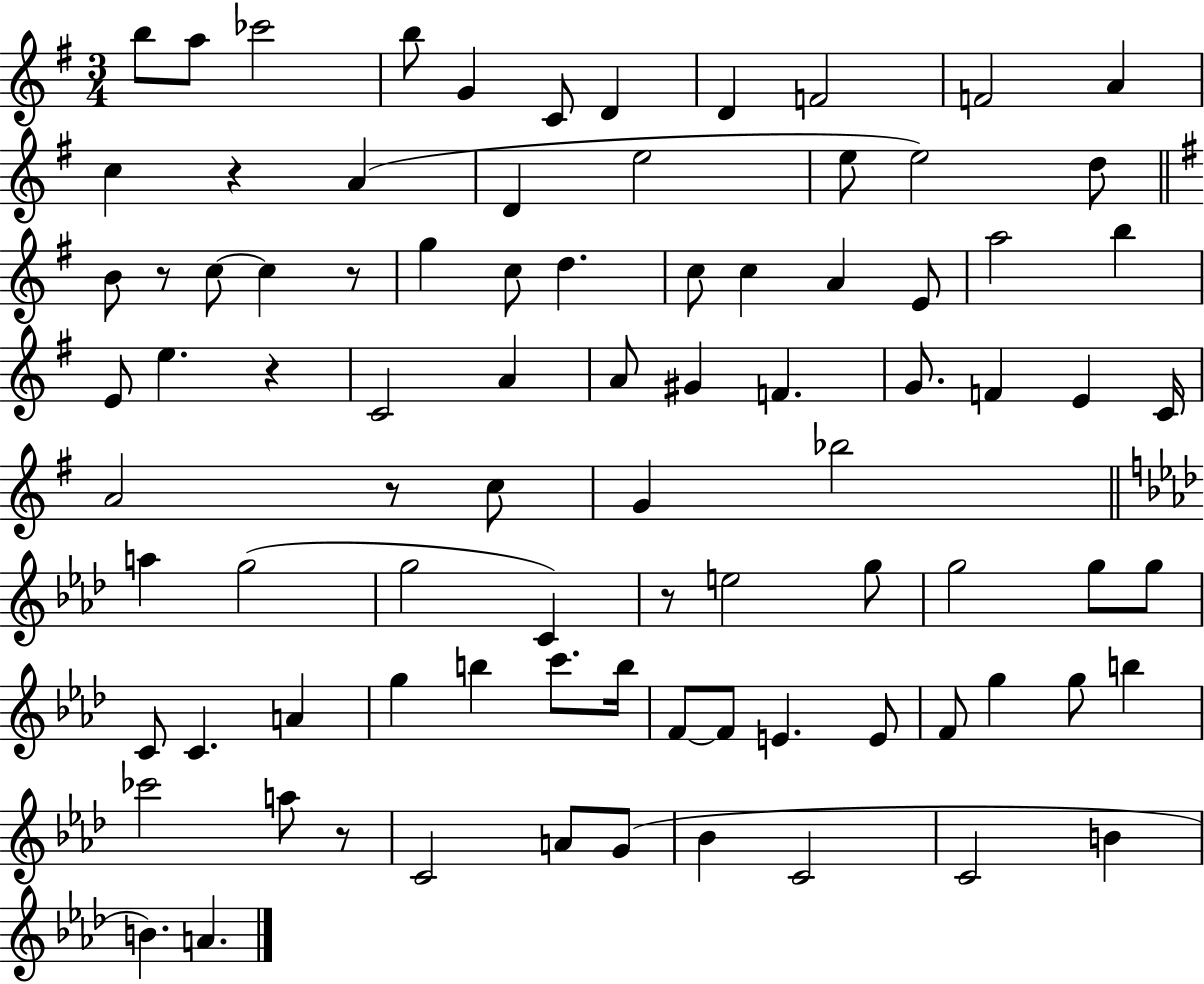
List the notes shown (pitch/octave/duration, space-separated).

B5/e A5/e Cb6/h B5/e G4/q C4/e D4/q D4/q F4/h F4/h A4/q C5/q R/q A4/q D4/q E5/h E5/e E5/h D5/e B4/e R/e C5/e C5/q R/e G5/q C5/e D5/q. C5/e C5/q A4/q E4/e A5/h B5/q E4/e E5/q. R/q C4/h A4/q A4/e G#4/q F4/q. G4/e. F4/q E4/q C4/s A4/h R/e C5/e G4/q Bb5/h A5/q G5/h G5/h C4/q R/e E5/h G5/e G5/h G5/e G5/e C4/e C4/q. A4/q G5/q B5/q C6/e. B5/s F4/e F4/e E4/q. E4/e F4/e G5/q G5/e B5/q Cb6/h A5/e R/e C4/h A4/e G4/e Bb4/q C4/h C4/h B4/q B4/q. A4/q.